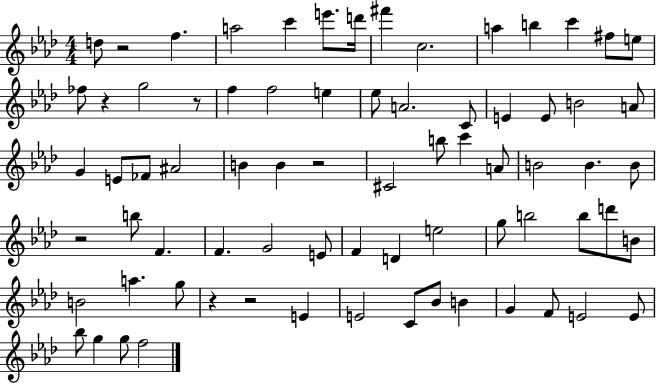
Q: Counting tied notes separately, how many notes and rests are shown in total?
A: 74